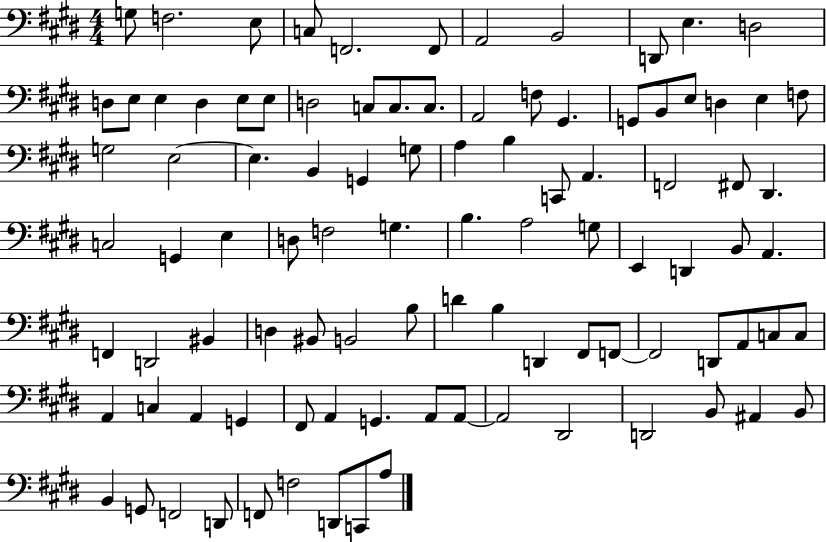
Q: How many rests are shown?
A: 0